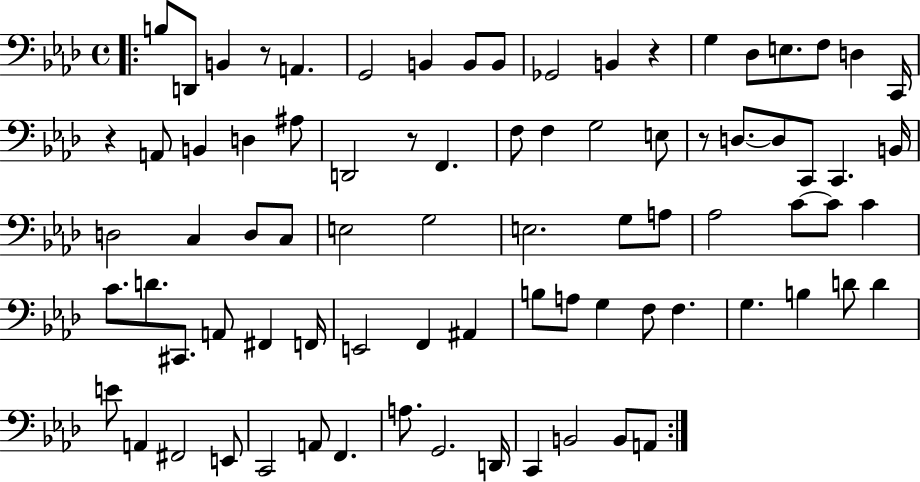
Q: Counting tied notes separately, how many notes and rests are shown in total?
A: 81